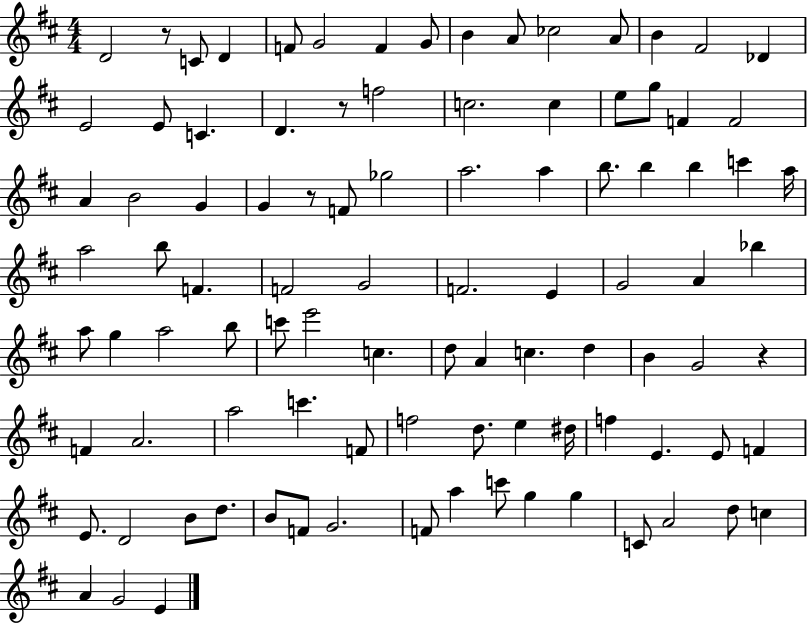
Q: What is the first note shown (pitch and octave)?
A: D4